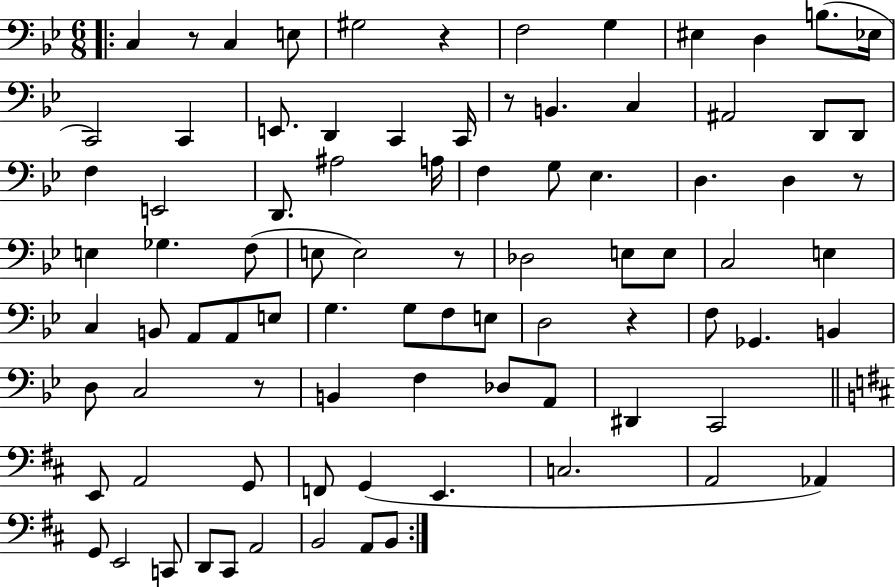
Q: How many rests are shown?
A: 7